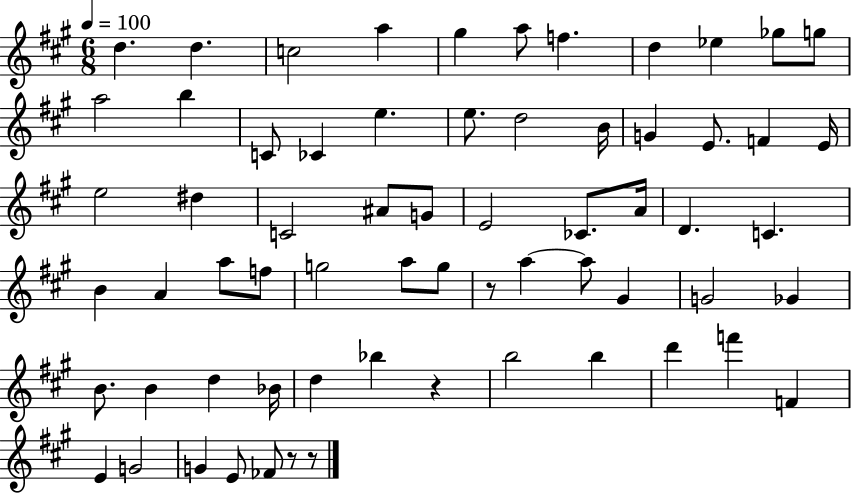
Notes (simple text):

D5/q. D5/q. C5/h A5/q G#5/q A5/e F5/q. D5/q Eb5/q Gb5/e G5/e A5/h B5/q C4/e Cb4/q E5/q. E5/e. D5/h B4/s G4/q E4/e. F4/q E4/s E5/h D#5/q C4/h A#4/e G4/e E4/h Cb4/e. A4/s D4/q. C4/q. B4/q A4/q A5/e F5/e G5/h A5/e G5/e R/e A5/q A5/e G#4/q G4/h Gb4/q B4/e. B4/q D5/q Bb4/s D5/q Bb5/q R/q B5/h B5/q D6/q F6/q F4/q E4/q G4/h G4/q E4/e Fb4/e R/e R/e